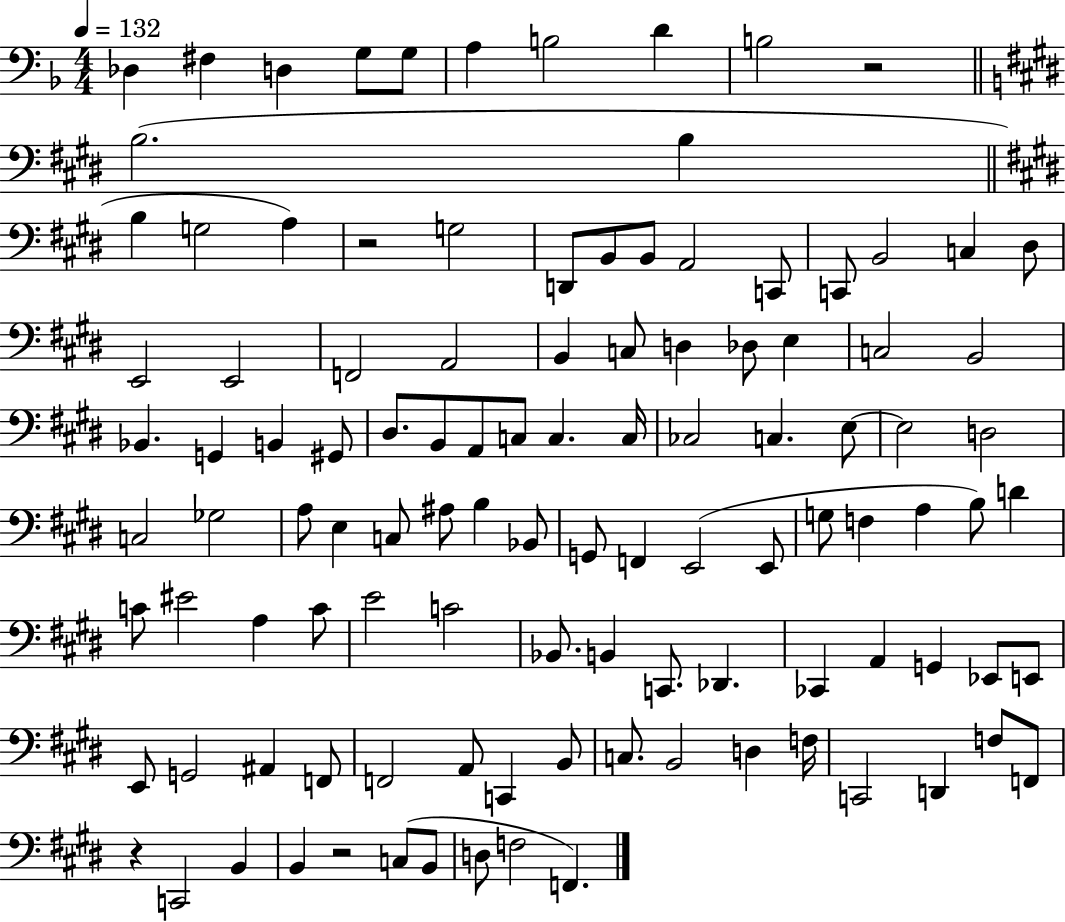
X:1
T:
M:4/4
L:1/8
Q:1/4=132
K:F clef=bass
_D,2 ^F,2 =D,2 G, G, | A,2 =B,4 D2 | =B,4 z4 ||
K:E clef=bass
(B,6 B,2 ||
K:E clef=bass
B,2 =G,4 A,2) | z4 =G,4 | =D,, B,, B,, A,,4 =C,, | =C,, B,,4 =C,2 D, |
E,,4 E,,4 | =F,,4 A,,4 | B,,2 =C, =D,2 _D, E,2 | =C,4 B,,4 |
_B,,3 =G,,2 =B,,2 ^G,, | D,3/2 B,, A,, =C, =C,3 =C,/2 | _C,4 =C,3 E,- | E,4 =D,4 |
=C,4 _G,4 | A, E,2 =C, ^A, B,2 _B,, | =G,, =F,,2 (E,,4 E,, | =G, =F,2 A,2 B,) =D2 |
=C ^E4 A,2 =C | E4 =C4 | _B,,3/2 =B,,2 =C,,3/2 _D,,3 | _C,,2 A,,2 =G,,2 _E,, =E,, |
E,, =G,,4 ^A,,2 =F,, | =F,,4 A,, =C,,2 B,, | =C,3/2 B,,4 =D,2 =F,/2 | =C,,4 =D,,2 =F, =F,, |
z2 =C,,4 B,,2 | B,,2 z4 (=C, B,, | =D, =F,4 =F,,3) |]